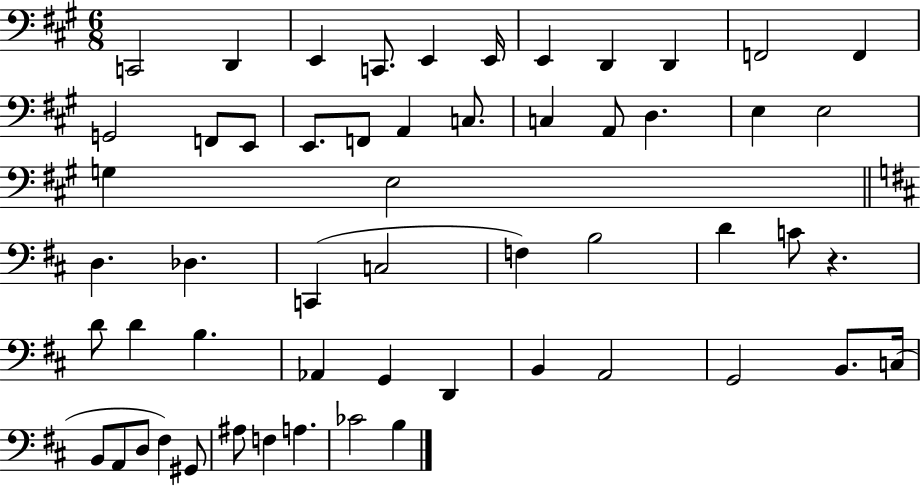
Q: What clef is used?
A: bass